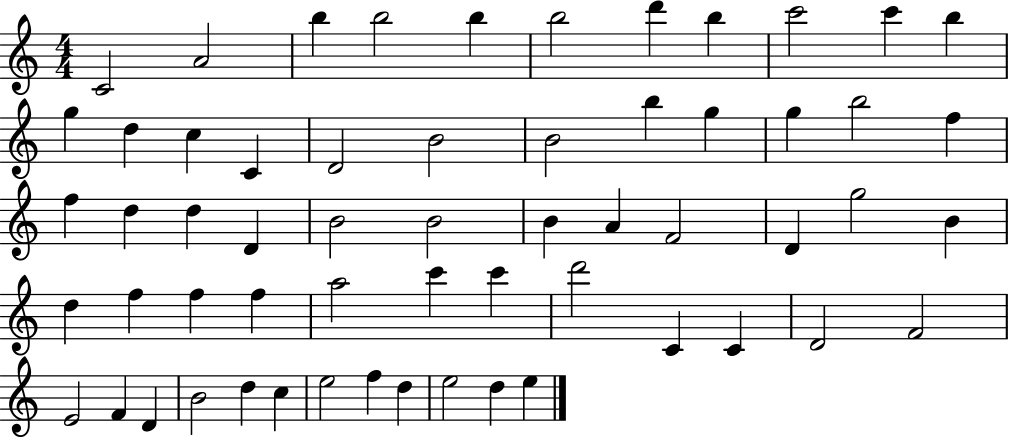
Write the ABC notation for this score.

X:1
T:
M:4/4
L:1/8
K:C
C4 A4 | b2 b4 b2 | b4 d'2 b2 | c'4 c'2 b2 |
g2 d2 c2 C2 | D4 B4 | B4 b2 g2 | g2 b4 f2 |
f2 d2 d2 D2 | B4 B4 | B2 A2 F4 | D2 g4 B2 |
d2 f2 f2 f2 | a4 c'2 c'2 | d'4 C2 C2 | D4 F4 |
E4 F2 D2 | B4 d2 c2 | e4 f2 d2 | e4 d2 e2 |]